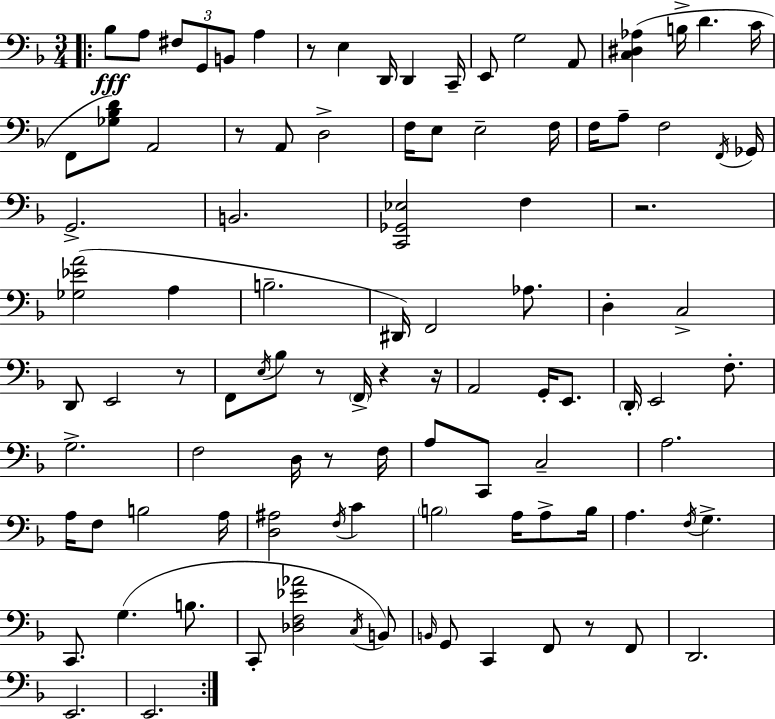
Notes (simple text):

Bb3/e A3/e 3(F#3/e G2/e B2/e) A3/q R/e E3/q D2/s D2/q C2/s E2/e G3/h A2/e [C3,D#3,Ab3]/q B3/s D4/q. C4/s F2/e [Gb3,Bb3,D4]/e A2/h R/e A2/e D3/h F3/s E3/e E3/h F3/s F3/s A3/e F3/h {F2/s} Gb2/s G2/h. B2/h. [C2,Gb2,Eb3]/h F3/q R/h. [Gb3,Eb4,A4]/h A3/q B3/h. D#2/s F2/h Ab3/e. D3/q C3/h D2/e E2/h R/e F2/e {E3/s} Bb3/e R/e F2/s R/q R/s A2/h G2/s E2/e. D2/s E2/h F3/e. G3/h. F3/h D3/s R/e F3/s A3/e C2/e C3/h A3/h. A3/s F3/e B3/h A3/s [D3,A#3]/h {F3/s} C4/q B3/h A3/s A3/e B3/s A3/q. {F3/s} G3/q. C2/e. G3/q. B3/e. C2/e [Db3,F3,Eb4,Ab4]/h {C3/s} B2/e {B2/s} G2/e C2/q F2/e R/e F2/e D2/h. E2/h. E2/h.